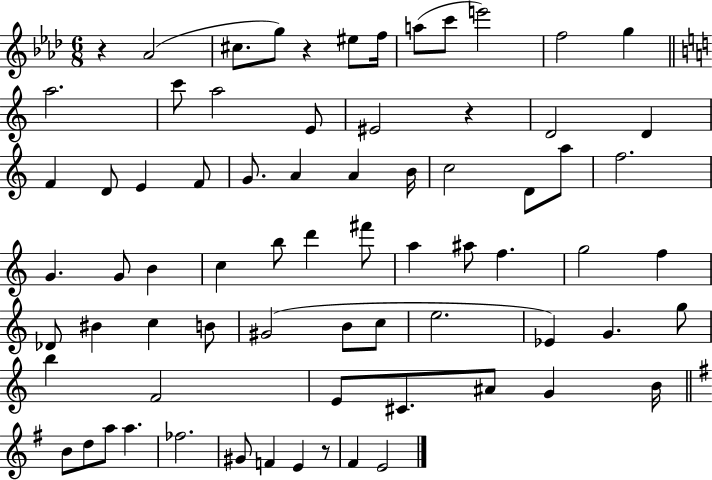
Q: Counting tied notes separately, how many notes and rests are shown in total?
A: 73